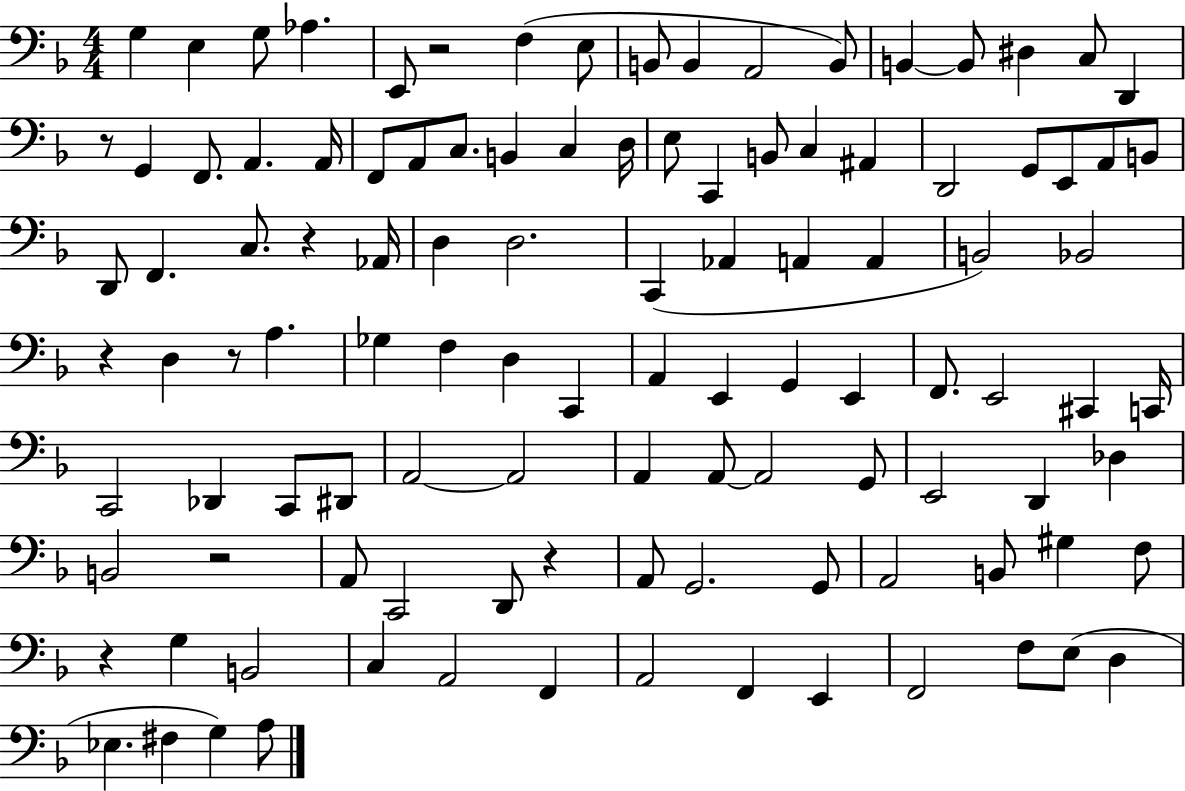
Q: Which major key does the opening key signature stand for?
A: F major